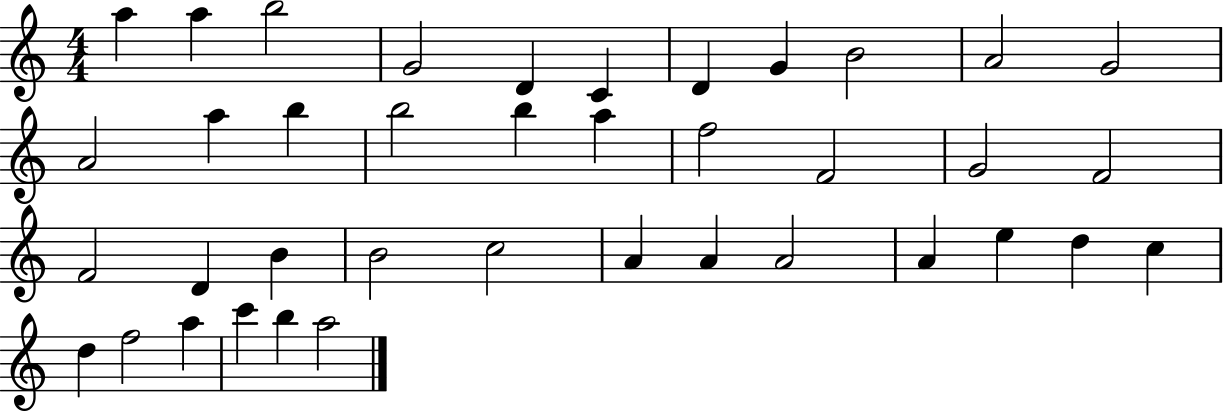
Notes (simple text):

A5/q A5/q B5/h G4/h D4/q C4/q D4/q G4/q B4/h A4/h G4/h A4/h A5/q B5/q B5/h B5/q A5/q F5/h F4/h G4/h F4/h F4/h D4/q B4/q B4/h C5/h A4/q A4/q A4/h A4/q E5/q D5/q C5/q D5/q F5/h A5/q C6/q B5/q A5/h